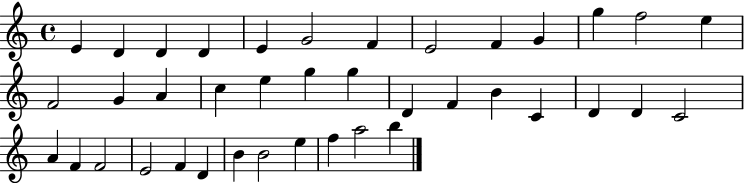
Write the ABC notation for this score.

X:1
T:
M:C
L:1/8
K:C
E2 D2 D2 D2 | E2 G4 F2 | E4 F2 G2 | g2 f4 e2 |
F4 G2 A2 | c2 e2 g2 g2 | D2 F2 B2 C2 | D2 D2 C4 |
A2 F2 F4 | E4 F2 D2 | B2 B4 e2 | f2 a4 b2 |]